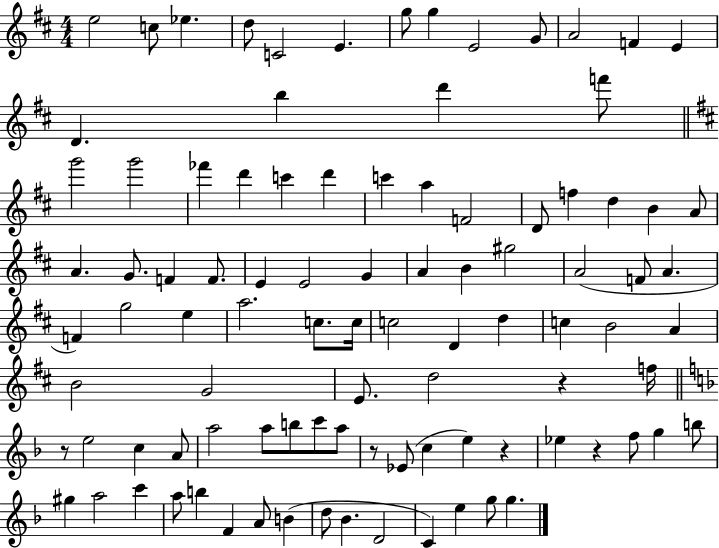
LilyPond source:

{
  \clef treble
  \numericTimeSignature
  \time 4/4
  \key d \major
  e''2 c''8 ees''4. | d''8 c'2 e'4. | g''8 g''4 e'2 g'8 | a'2 f'4 e'4 | \break d'4. b''4 d'''4 f'''8 | \bar "||" \break \key b \minor g'''2 g'''2 | fes'''4 d'''4 c'''4 d'''4 | c'''4 a''4 f'2 | d'8 f''4 d''4 b'4 a'8 | \break a'4. g'8. f'4 f'8. | e'4 e'2 g'4 | a'4 b'4 gis''2 | a'2( f'8 a'4. | \break f'4) g''2 e''4 | a''2. c''8. c''16 | c''2 d'4 d''4 | c''4 b'2 a'4 | \break b'2 g'2 | e'8. d''2 r4 f''16 | \bar "||" \break \key f \major r8 e''2 c''4 a'8 | a''2 a''8 b''8 c'''8 a''8 | r8 ees'8( c''4 e''4) r4 | ees''4 r4 f''8 g''4 b''8 | \break gis''4 a''2 c'''4 | a''8 b''4 f'4 a'8 b'4( | d''8 bes'4. d'2 | c'4) e''4 g''8 g''4. | \break \bar "|."
}